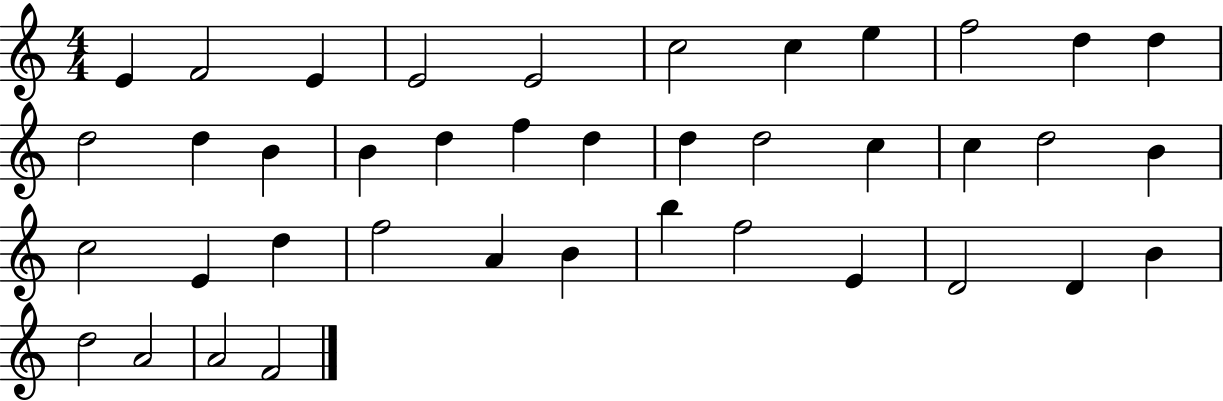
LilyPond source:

{
  \clef treble
  \numericTimeSignature
  \time 4/4
  \key c \major
  e'4 f'2 e'4 | e'2 e'2 | c''2 c''4 e''4 | f''2 d''4 d''4 | \break d''2 d''4 b'4 | b'4 d''4 f''4 d''4 | d''4 d''2 c''4 | c''4 d''2 b'4 | \break c''2 e'4 d''4 | f''2 a'4 b'4 | b''4 f''2 e'4 | d'2 d'4 b'4 | \break d''2 a'2 | a'2 f'2 | \bar "|."
}